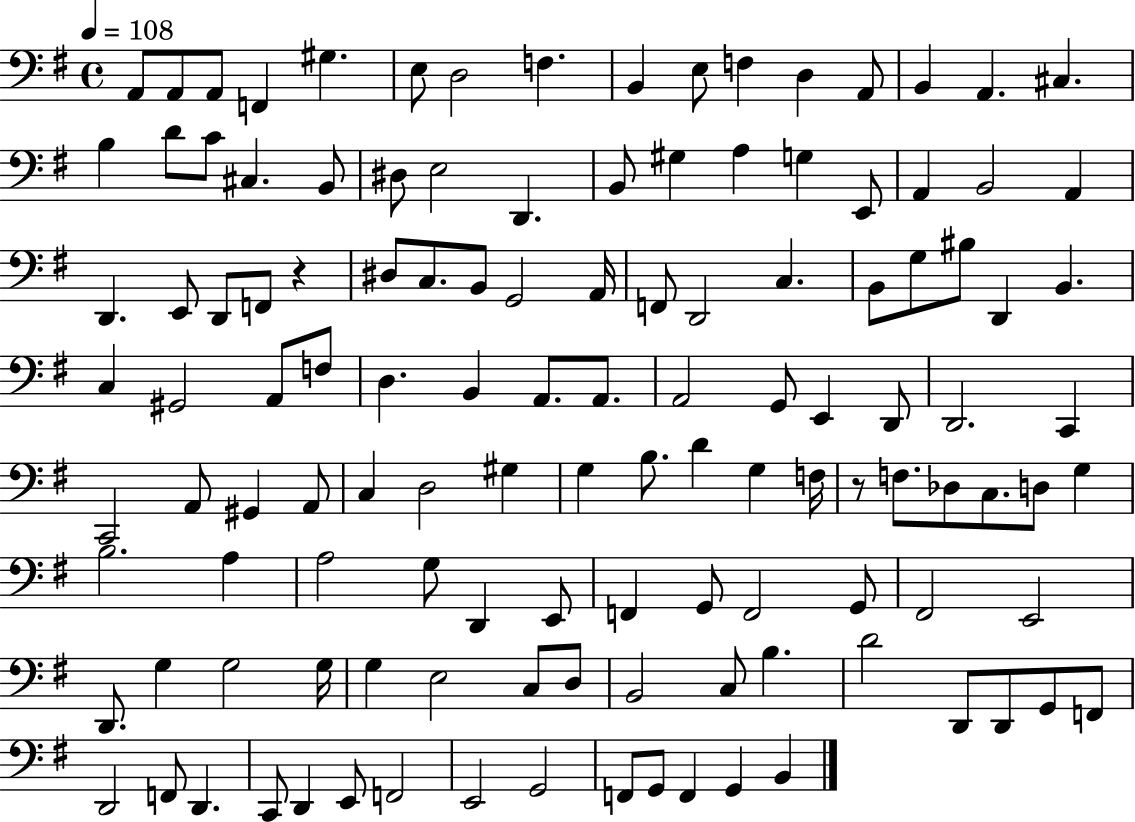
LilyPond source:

{
  \clef bass
  \time 4/4
  \defaultTimeSignature
  \key g \major
  \tempo 4 = 108
  a,8 a,8 a,8 f,4 gis4. | e8 d2 f4. | b,4 e8 f4 d4 a,8 | b,4 a,4. cis4. | \break b4 d'8 c'8 cis4. b,8 | dis8 e2 d,4. | b,8 gis4 a4 g4 e,8 | a,4 b,2 a,4 | \break d,4. e,8 d,8 f,8 r4 | dis8 c8. b,8 g,2 a,16 | f,8 d,2 c4. | b,8 g8 bis8 d,4 b,4. | \break c4 gis,2 a,8 f8 | d4. b,4 a,8. a,8. | a,2 g,8 e,4 d,8 | d,2. c,4 | \break c,2 a,8 gis,4 a,8 | c4 d2 gis4 | g4 b8. d'4 g4 f16 | r8 f8. des8 c8. d8 g4 | \break b2. a4 | a2 g8 d,4 e,8 | f,4 g,8 f,2 g,8 | fis,2 e,2 | \break d,8. g4 g2 g16 | g4 e2 c8 d8 | b,2 c8 b4. | d'2 d,8 d,8 g,8 f,8 | \break d,2 f,8 d,4. | c,8 d,4 e,8 f,2 | e,2 g,2 | f,8 g,8 f,4 g,4 b,4 | \break \bar "|."
}